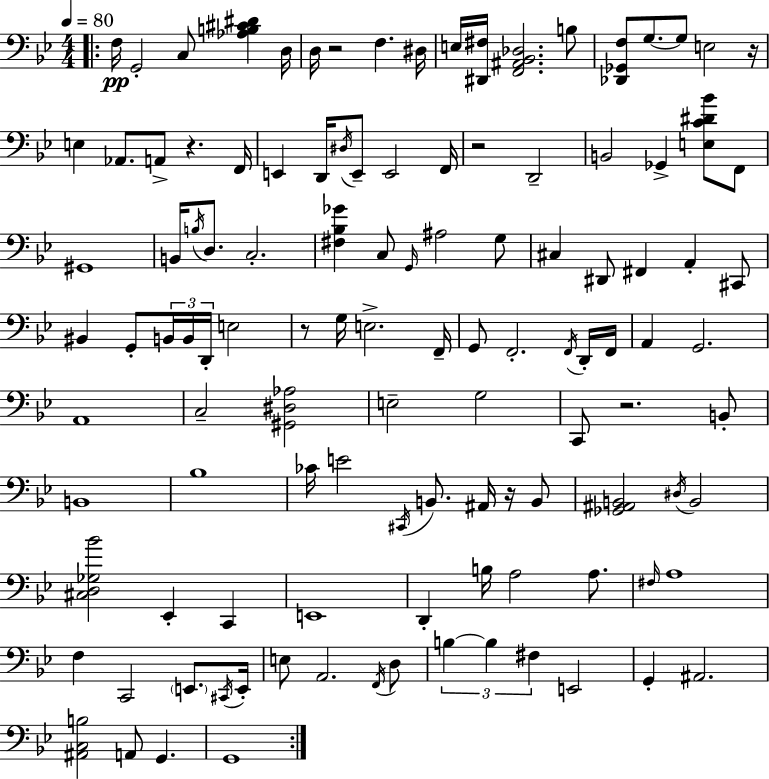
{
  \clef bass
  \numericTimeSignature
  \time 4/4
  \key g \minor
  \tempo 4 = 80
  \repeat volta 2 { \bar ".|:" f16\pp g,2-. c8 <aes b cis' dis'>4 d16 | d16 r2 f4. dis16 | e16 <dis, fis>16 <f, ais, bes, des>2. b8 | <des, ges, f>8 g8.~ g8 e2 r16 | \break e4 aes,8. a,8-> r4. f,16 | e,4 d,16 \acciaccatura { dis16 } e,8-- e,2 f,16 | r2 d,2-- | b,2 ges,4-> <e c' dis' bes'>8 f,8 | \break gis,1 | b,16 \acciaccatura { b16 } d8. c2.-. | <fis bes ges'>4 c8 \grace { g,16 } ais2 g8 | cis4 dis,8 fis,4 a,4-. cis,8 | \break bis,4 g,8-. \tuplet 3/2 { b,16 b,16 d,16-. } e2 | r8 g16 e2.-> f,16-- | g,8 f,2.-. \acciaccatura { f,16 } d,16-. f,16 | a,4 g,2. | \break a,1 | c2-- <gis, dis aes>2 | e2-- g2 | c,8 r2. b,8-. | \break b,1 | bes1 | ces'16 e'2 \acciaccatura { cis,16 } b,8. ais,16 r16 b,8 | <ges, ais, b,>2 \acciaccatura { dis16 } b,2 | \break <cis d ges bes'>2 ees,4-. c,4 | e,1 | d,4-. b16 a2 a8. | \grace { fis16 } a1 | \break f4 c,2 \parenthesize e,8. \acciaccatura { cis,16 } e,16-. | e8 a,2. \acciaccatura { f,16 } d8 | \tuplet 3/2 { b4~ b4 fis4 } e,2 | g,4-. ais,2. | \break <ais, c b>2 a,8 g,4. | g,1 | }
}